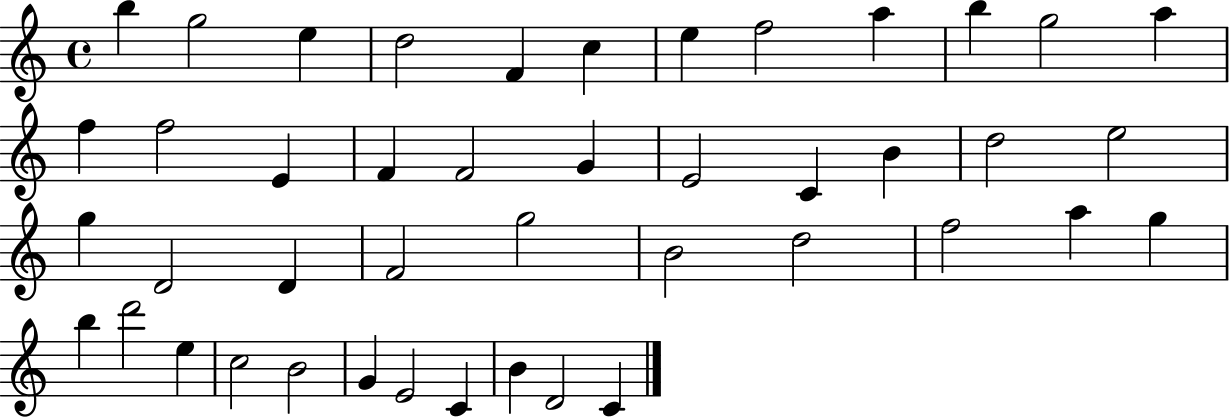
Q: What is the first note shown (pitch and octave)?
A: B5